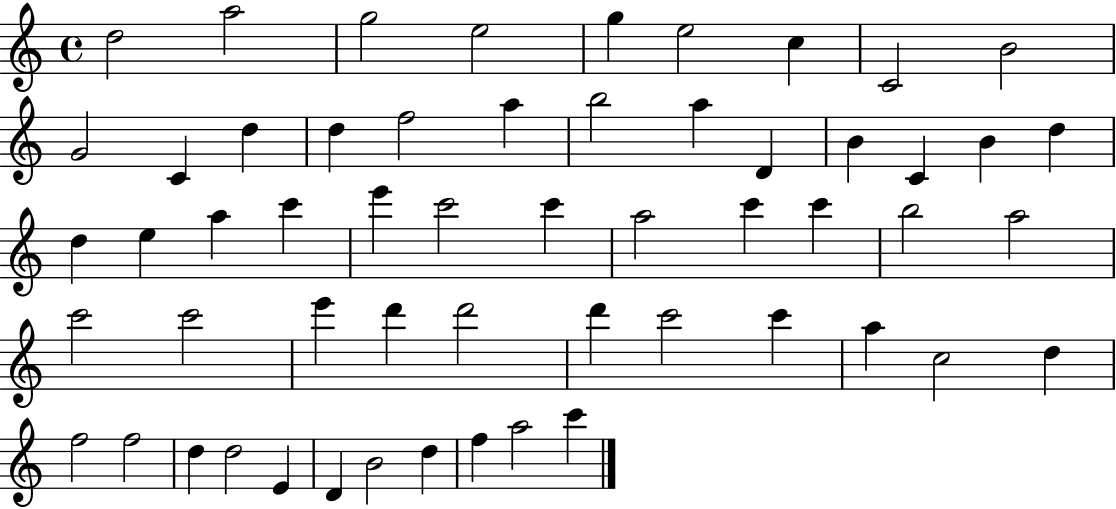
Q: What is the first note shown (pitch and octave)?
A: D5